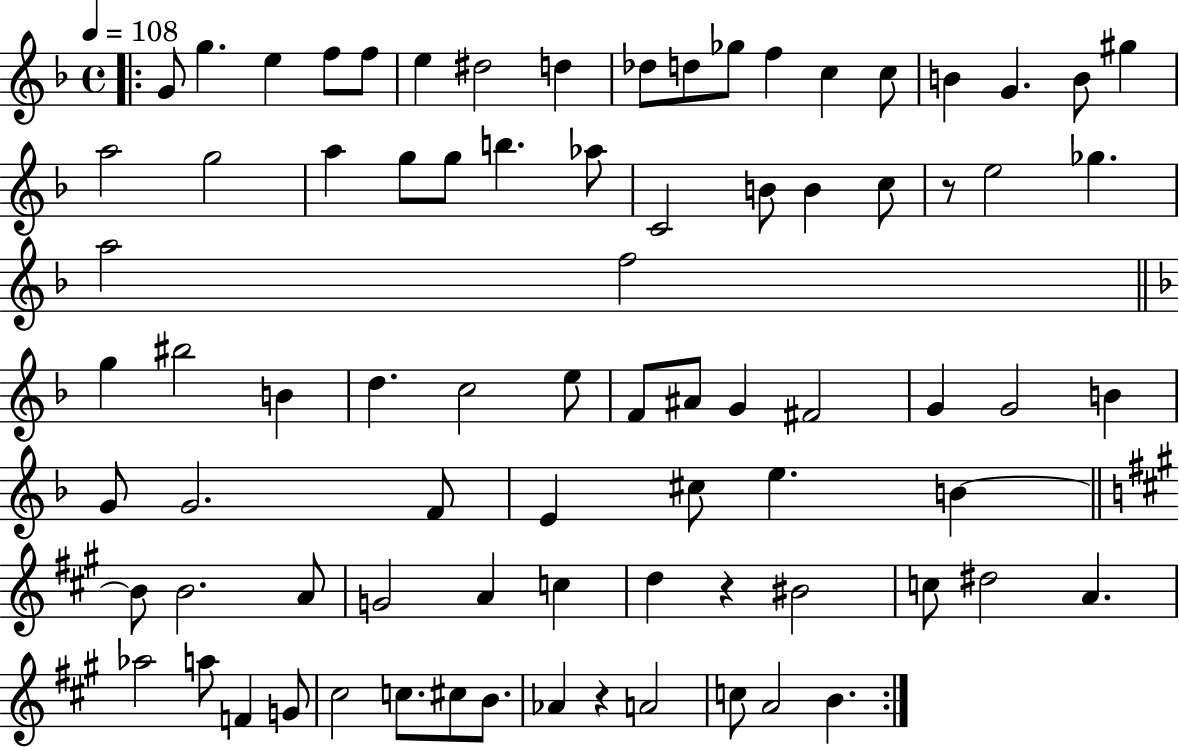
G4/e G5/q. E5/q F5/e F5/e E5/q D#5/h D5/q Db5/e D5/e Gb5/e F5/q C5/q C5/e B4/q G4/q. B4/e G#5/q A5/h G5/h A5/q G5/e G5/e B5/q. Ab5/e C4/h B4/e B4/q C5/e R/e E5/h Gb5/q. A5/h F5/h G5/q B#5/h B4/q D5/q. C5/h E5/e F4/e A#4/e G4/q F#4/h G4/q G4/h B4/q G4/e G4/h. F4/e E4/q C#5/e E5/q. B4/q B4/e B4/h. A4/e G4/h A4/q C5/q D5/q R/q B#4/h C5/e D#5/h A4/q. Ab5/h A5/e F4/q G4/e C#5/h C5/e. C#5/e B4/e. Ab4/q R/q A4/h C5/e A4/h B4/q.